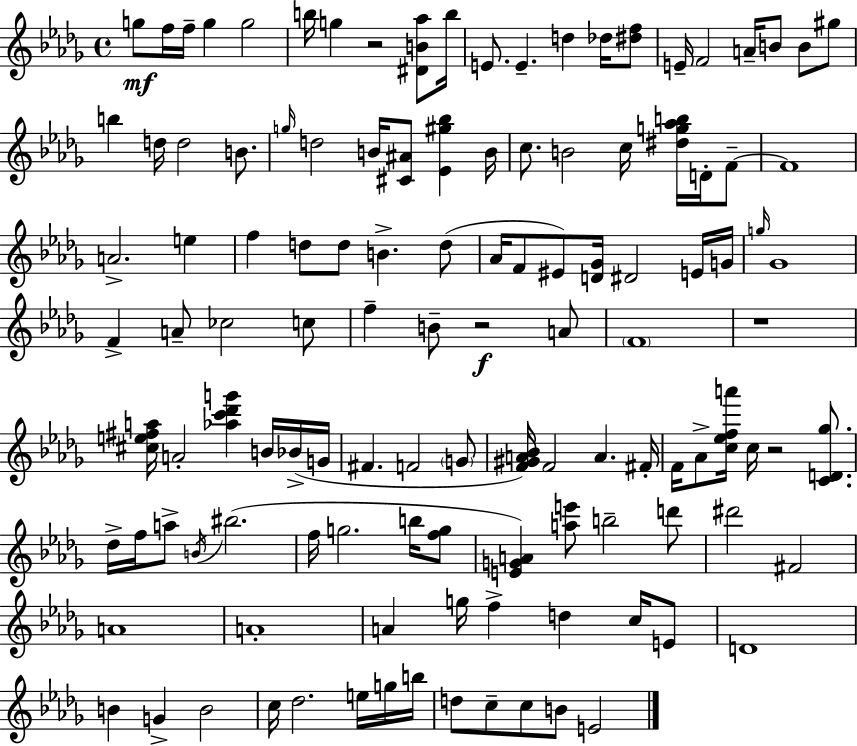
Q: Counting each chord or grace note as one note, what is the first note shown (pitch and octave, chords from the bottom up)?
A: G5